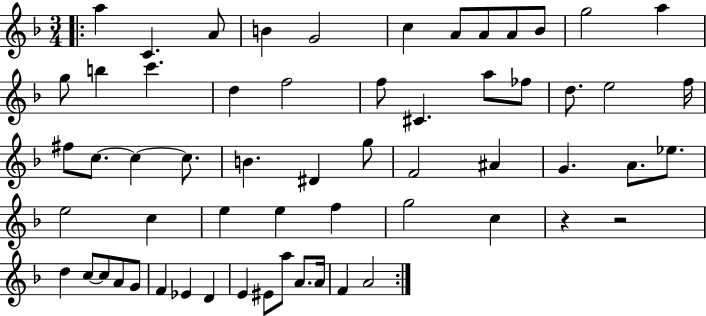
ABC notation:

X:1
T:
M:3/4
L:1/8
K:F
|: a2 C3 A | =B2 G4 | c2 A A A B | g4 a2 |
g =b2 c'3 | d2 f4 | f ^C3 a _f | d3/2 e4 f/2 |
^f c3/2- c2- c3/2 | =B3 ^D2 g | F4 ^A2 | G3 A3/2 _e3/2 |
e4 c2 | e2 e2 f2 | g4 c2 | z2 z4 |
d2 c- c A G | F2 _E2 D2 | E2 ^E a A3/2 A/2 | F2 A4 :|